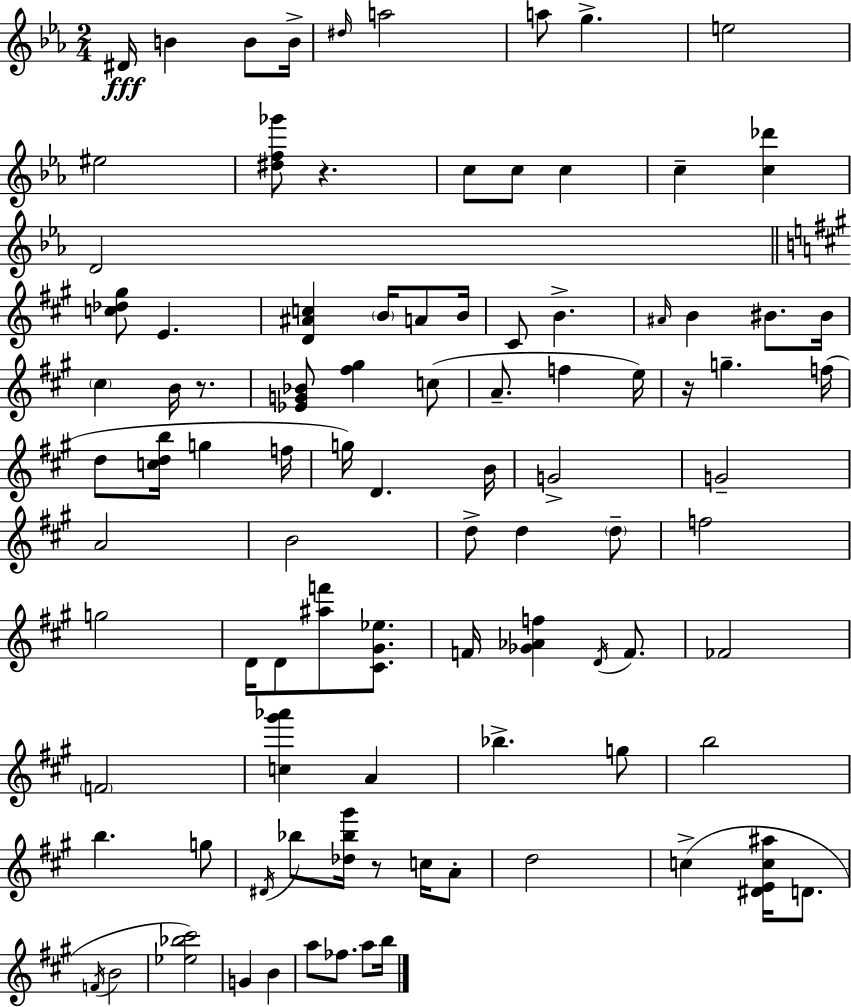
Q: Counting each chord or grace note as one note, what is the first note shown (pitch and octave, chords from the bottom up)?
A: D#4